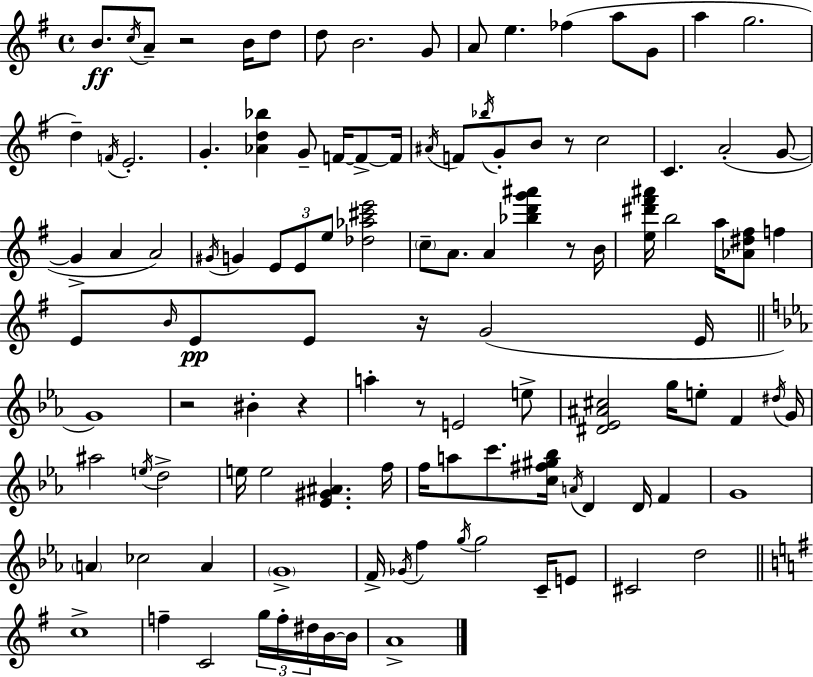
B4/e. {C5/s} A4/e R/h B4/s D5/e D5/e B4/h. G4/e A4/e E5/q. Fb5/q A5/e G4/e A5/q G5/h. D5/q {F4/s} E4/h. G4/q. [Ab4,D5,Bb5]/q G4/e F4/s F4/e F4/s {A#4/s} F4/e {Bb5/s} G4/e B4/e R/e C5/h C4/q. A4/h G4/e G4/q A4/q A4/h {G#4/s} G4/q 3(E4/e E4/e E5/e) [Db5,Ab5,C#6,E6]/h C5/e A4/e. A4/q [Bb5,D6,G6,A#6]/q R/e B4/s [E5,D#6,F#6,A#6]/s B5/h A5/s [Ab4,D#5,F#5]/e F5/q E4/e {B4/s} E4/e E4/e R/s G4/h E4/s G4/w R/h B#4/q R/q A5/q R/e E4/h E5/e [D#4,Eb4,A#4,C#5]/h G5/s E5/e F4/q {D#5/s} G4/s A#5/h {E5/s} D5/h E5/s E5/h [Eb4,G#4,A#4]/q. F5/s F5/s A5/e C6/e. [C5,F#5,G#5,Bb5]/s {A4/s} D4/q D4/s F4/q G4/w A4/q Cb5/h A4/q G4/w F4/s {Gb4/s} F5/q {G5/s} G5/h C4/s E4/e C#4/h D5/h C5/w F5/q C4/h 3(G5/s F5/s D#5/s) B4/s B4/s A4/w